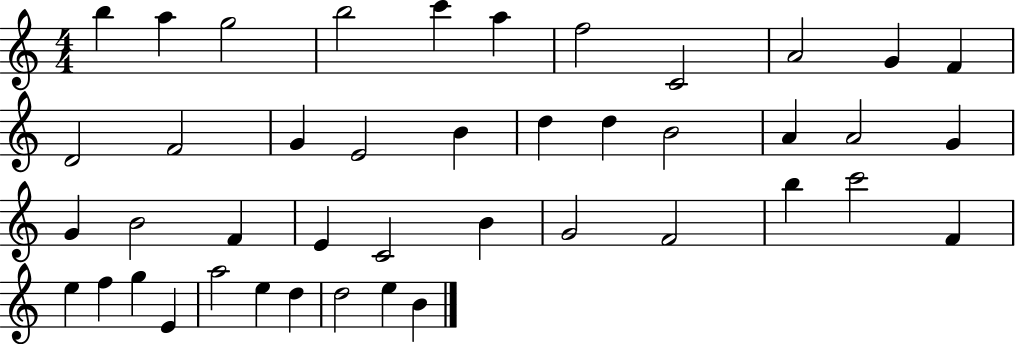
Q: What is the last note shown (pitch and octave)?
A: B4